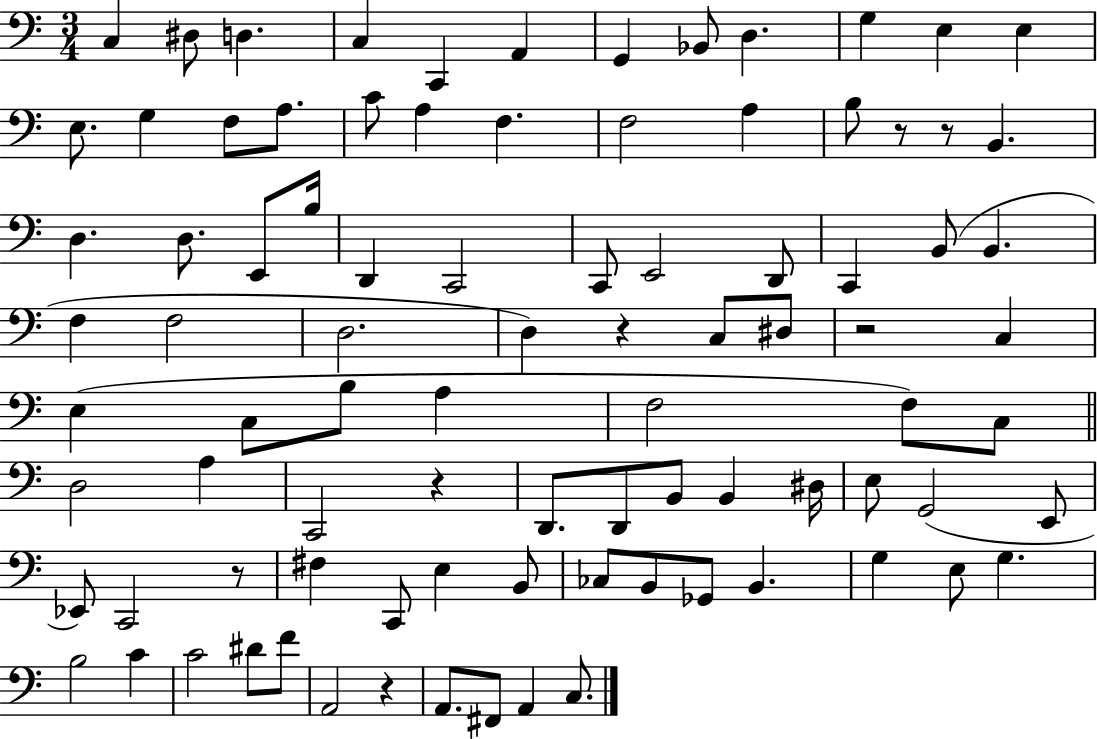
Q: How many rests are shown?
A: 7